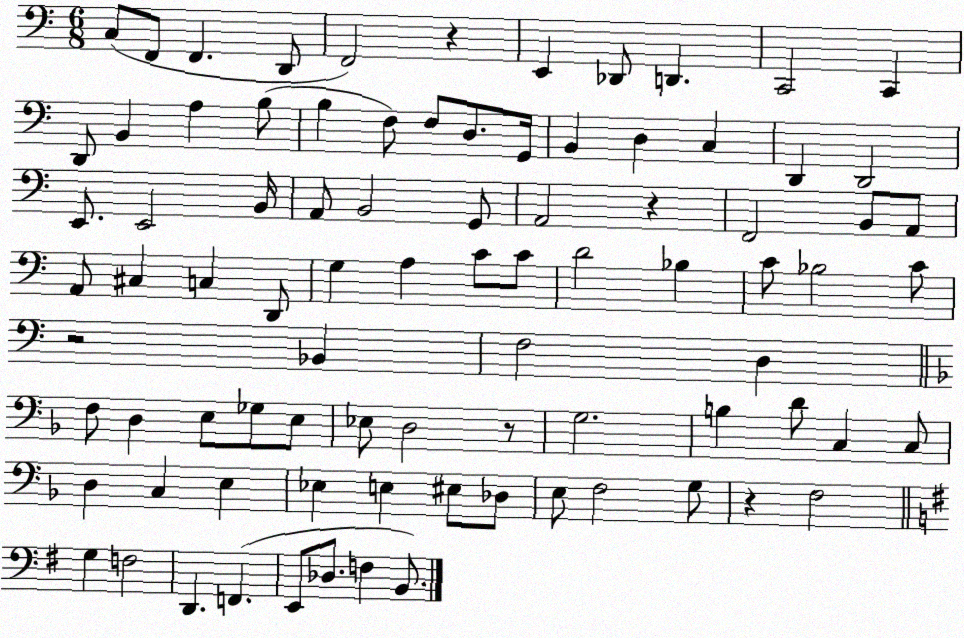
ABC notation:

X:1
T:
M:6/8
L:1/8
K:C clef=bass
(C, F,, F,,3 D,, | F,,4) z2 | E,,2 _D,, =D,,3 | C,,4 C,,2 |
D,, B,,2 A,2 (B, | B,2 F,) F, D,3/2 G,,/2 | B,,2 D,2 C,2 | D,,2 D,,4 |
E,,3/2 E,,4 B,,/2 | A,, B,,4 G,, | A,,4 z2 | F,,4 B,, A,, |
A,, ^C,2 =C,2 D,, | G,2 A,2 C C | D4 _B,2 | C _B,4 C |
z4 _B,,2 | F,4 D,2 ||
K:Dm clef=bass
F, D,2 E, _G, E, | _E, D,4 z | G,6 | =B,2 D C,2 C, |
D,2 C,2 E,2 | _E,2 =E,2 ^E, _D, | E, F,4 G, | z2 F,4 ||
K:G clef=bass
G,2 =F,4 | D,,3 (=F,,3 | E,, _D,3/2 =F,2 B,,3/2) |]